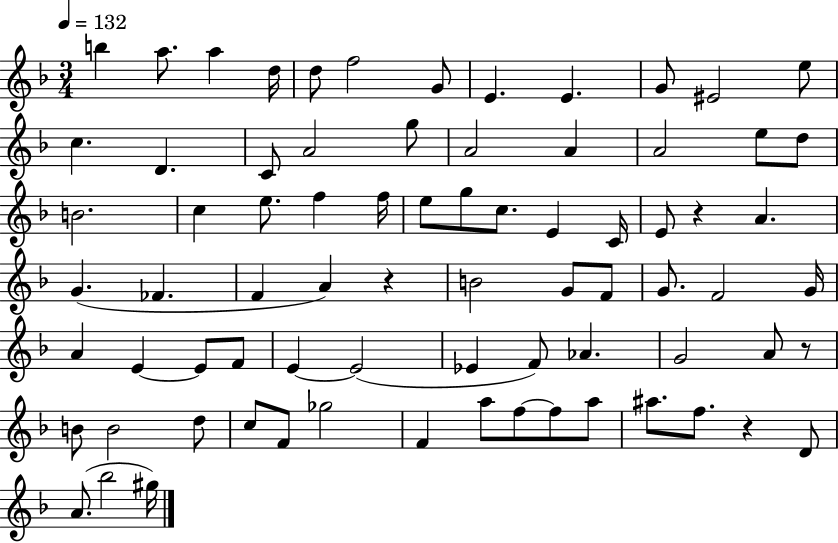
X:1
T:
M:3/4
L:1/8
Q:1/4=132
K:F
=b2 a3/2 a2 d/2 | d f4 G | E3 E3 | G ^E4 =e |
c3 D3 | C A4 g | A4 A2 | A4 e d |
=B6 | c2 e3/2 f2 f/2 | e g c3/2 E2 C/2 | E z2 A3 |
(G3 _F3 | F2 A2) z2 | =B4 G F | G3/2 F4 G/2 |
A2 E2- E F | E2- (E4 | _E2 F) _A3 | G4 A z |
=B =B4 d | c F _g4 | F2 a f- f a | ^a3/2 f3/2 z2 D |
(A3/2 b4 ^g/2) |]